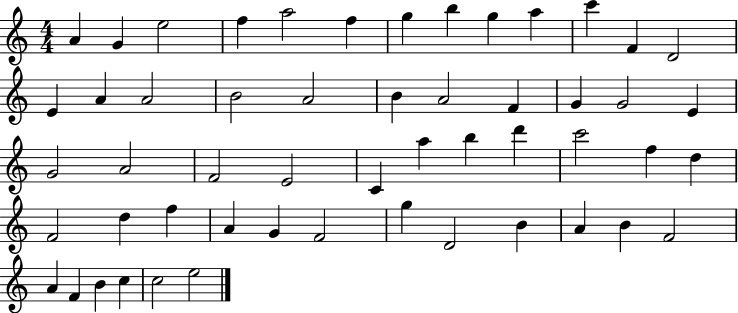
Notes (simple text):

A4/q G4/q E5/h F5/q A5/h F5/q G5/q B5/q G5/q A5/q C6/q F4/q D4/h E4/q A4/q A4/h B4/h A4/h B4/q A4/h F4/q G4/q G4/h E4/q G4/h A4/h F4/h E4/h C4/q A5/q B5/q D6/q C6/h F5/q D5/q F4/h D5/q F5/q A4/q G4/q F4/h G5/q D4/h B4/q A4/q B4/q F4/h A4/q F4/q B4/q C5/q C5/h E5/h